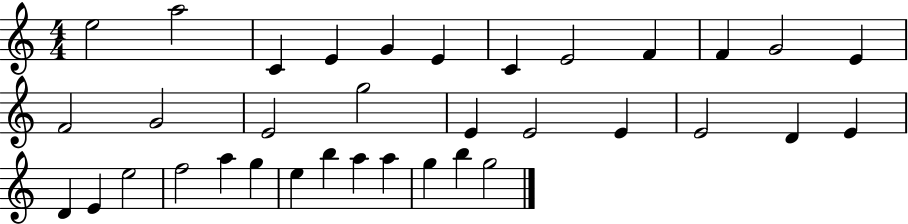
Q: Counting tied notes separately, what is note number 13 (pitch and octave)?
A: F4